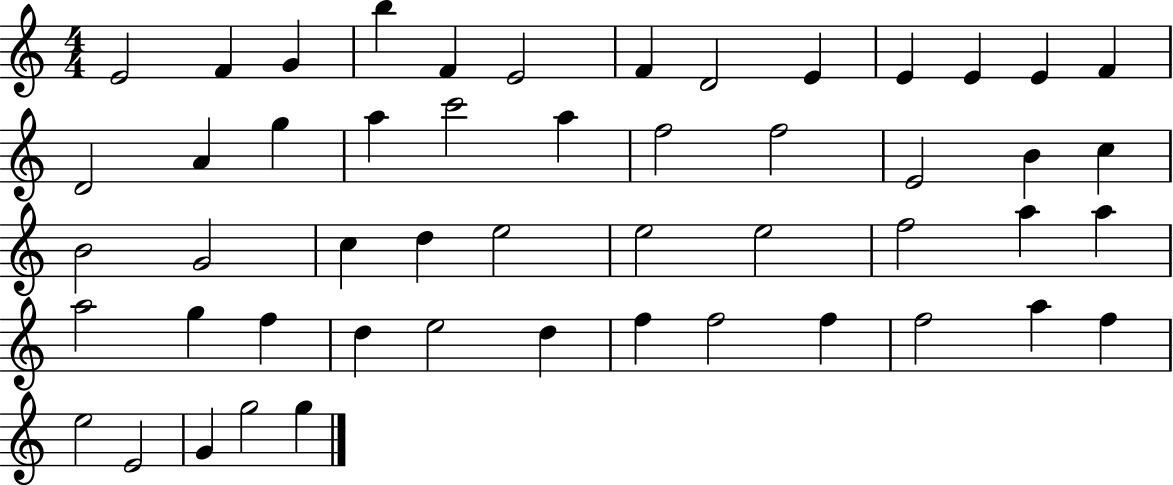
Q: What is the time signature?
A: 4/4